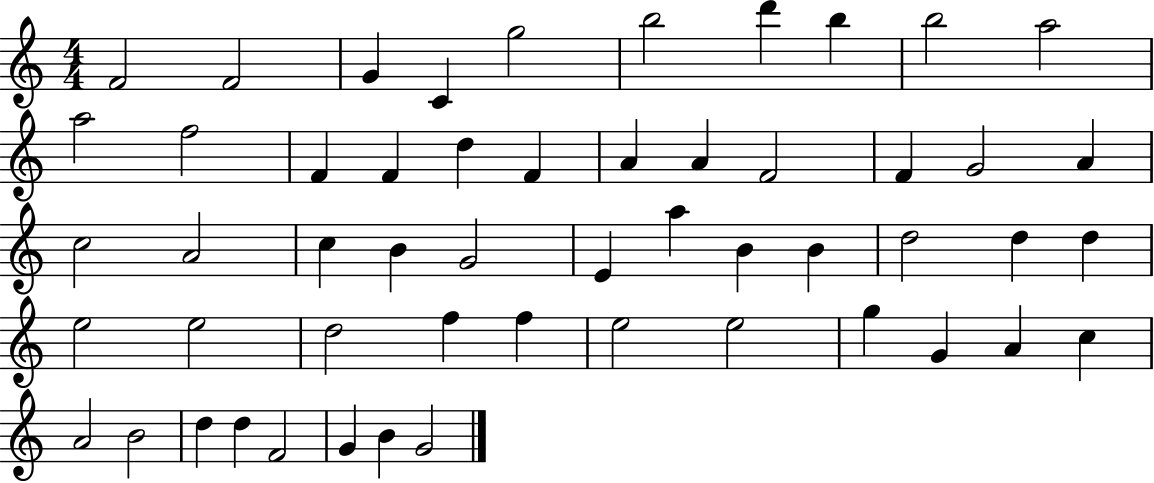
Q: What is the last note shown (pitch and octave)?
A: G4